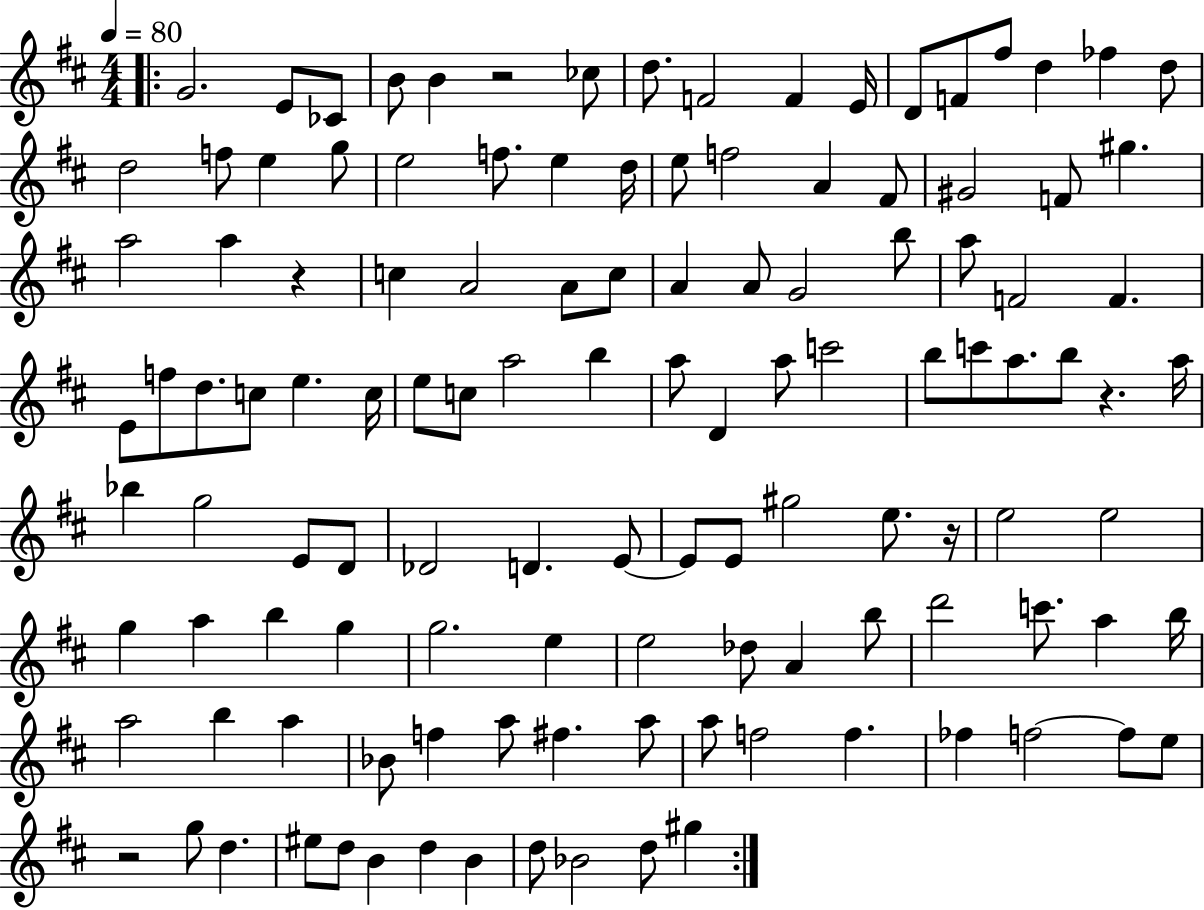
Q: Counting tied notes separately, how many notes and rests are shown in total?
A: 121